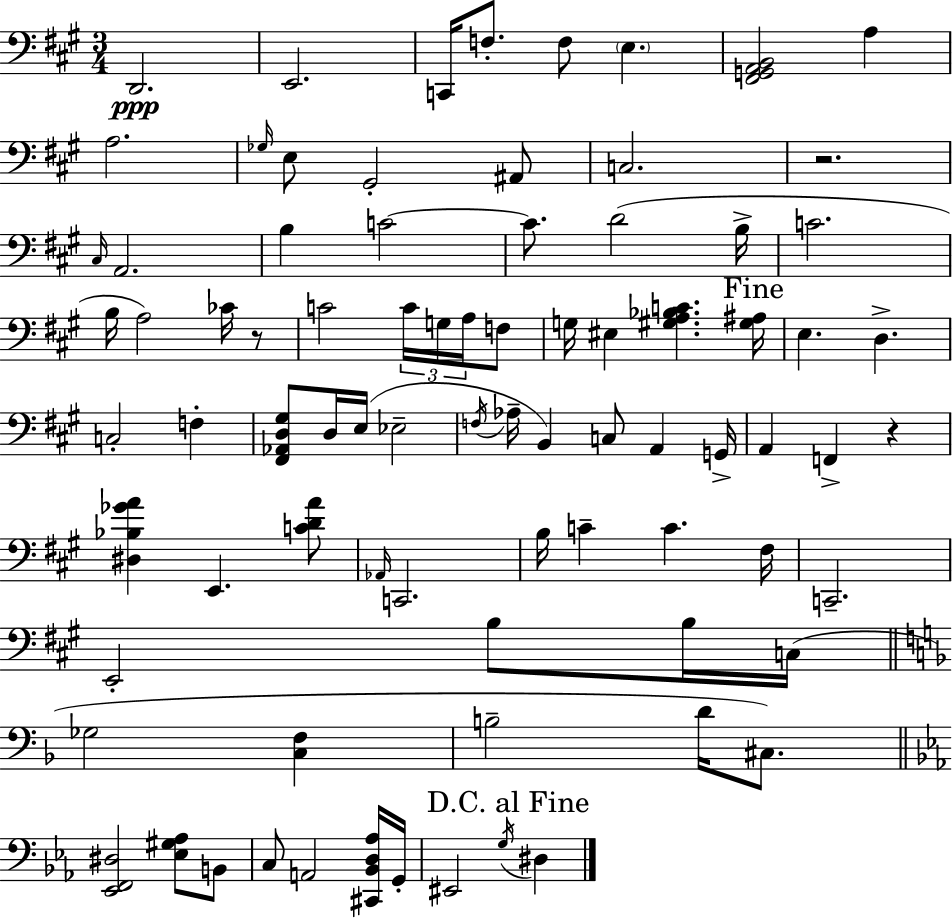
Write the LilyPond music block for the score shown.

{
  \clef bass
  \numericTimeSignature
  \time 3/4
  \key a \major
  d,2.\ppp | e,2. | c,16 f8.-. f8 \parenthesize e4. | <fis, g, a, b,>2 a4 | \break a2. | \grace { ges16 } e8 gis,2-. ais,8 | c2. | r2. | \break \grace { cis16 } a,2. | b4 c'2~ | c'8. d'2( b16-> | c'2. | \break b16 a2) ces'16 r8 | c'2 \tuplet 3/2 { c'16 g16 a16 } f8 | g16 eis4 <gis a bes c'>4. <gis ais>16 | \once \override Score.RehearsalMark.break-visibility = #begin-of-line-invisible \once \override Score.RehearsalMark.self-alignment-X = #RIGHT \mark "Fine" e4. d4.-> | \break c2-. f4-. | <fis, aes, d gis>8 d16 e16( ees2-- | \acciaccatura { f16 } aes16-- b,4) c8 a,4 g,16-> | a,4 f,4-> r4 | \break <dis bes ges' a'>4 e,4. <c' d' a'>8 | \grace { aes,16 } c,2. | b16 c'4-- c'4. fis16 | c,2.-- | \break e,2-. b8 b16 c16( | \bar "||" \break \key f \major ges2 <c f>4 | b2-- d'16 cis8.) | \bar "||" \break \key c \minor <ees, f, dis>2 <ees gis aes>8 b,8 | c8 a,2 <cis, bes, d aes>16 g,16-. | eis,2 \acciaccatura { g16 } dis4 | \once \override Score.RehearsalMark.break-visibility = #begin-of-line-invisible \once \override Score.RehearsalMark.self-alignment-X = #RIGHT \mark "D.C. al Fine" \bar "|."
}